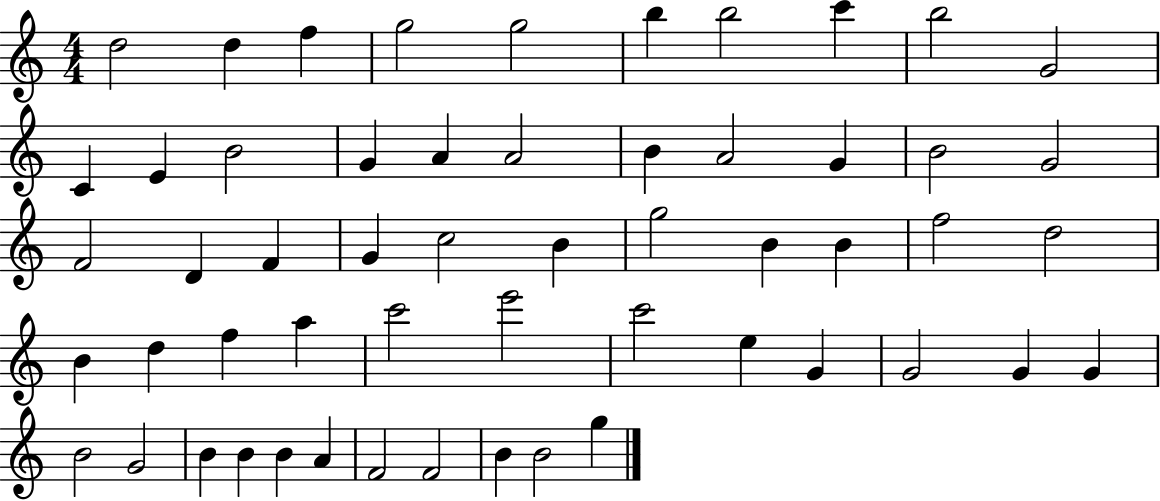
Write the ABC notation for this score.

X:1
T:
M:4/4
L:1/8
K:C
d4 d2 f2 | g4 g4 | b2 b4 c'2 | b4 G4 |
C2 E2 B4 | G2 A2 A4 | B2 A4 G2 | B4 G4 |
F4 D2 F2 | G2 c4 B2 | g4 B2 B2 | f4 d4 |
B2 d2 f2 a2 | c'4 e'4 | c'4 e2 G2 | G4 G2 G2 |
B4 G4 | B2 B2 B2 A2 | F4 F4 | B2 B4 g2 |]